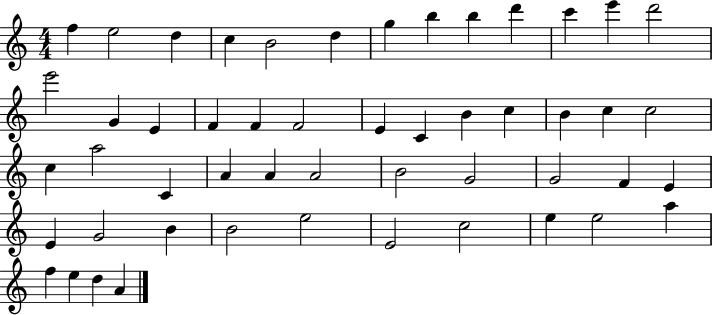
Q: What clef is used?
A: treble